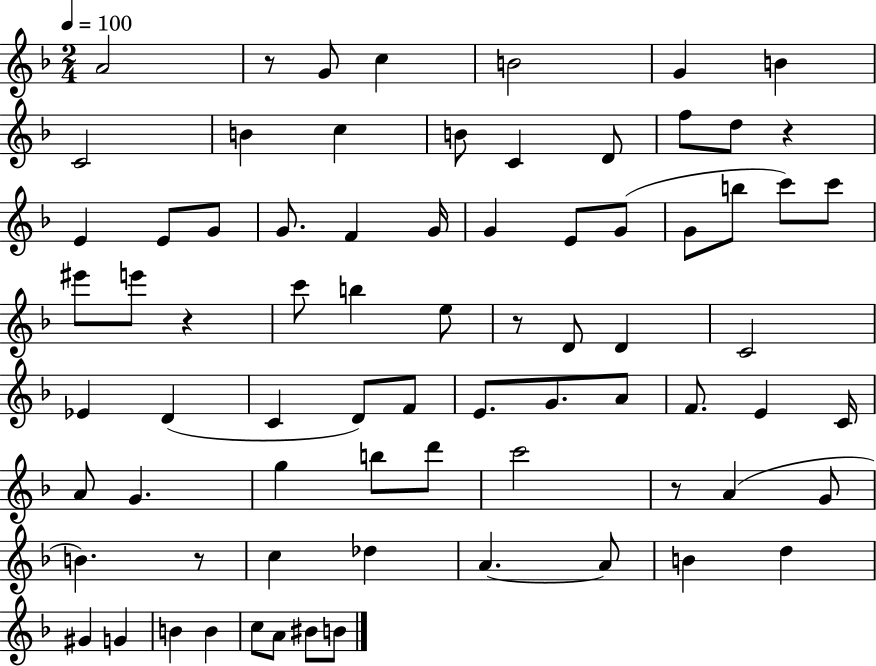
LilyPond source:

{
  \clef treble
  \numericTimeSignature
  \time 2/4
  \key f \major
  \tempo 4 = 100
  a'2 | r8 g'8 c''4 | b'2 | g'4 b'4 | \break c'2 | b'4 c''4 | b'8 c'4 d'8 | f''8 d''8 r4 | \break e'4 e'8 g'8 | g'8. f'4 g'16 | g'4 e'8 g'8( | g'8 b''8 c'''8) c'''8 | \break eis'''8 e'''8 r4 | c'''8 b''4 e''8 | r8 d'8 d'4 | c'2 | \break ees'4 d'4( | c'4 d'8) f'8 | e'8. g'8. a'8 | f'8. e'4 c'16 | \break a'8 g'4. | g''4 b''8 d'''8 | c'''2 | r8 a'4( g'8 | \break b'4.) r8 | c''4 des''4 | a'4.~ a'8 | b'4 d''4 | \break gis'4 g'4 | b'4 b'4 | c''8 a'8 bis'8 b'8 | \bar "|."
}